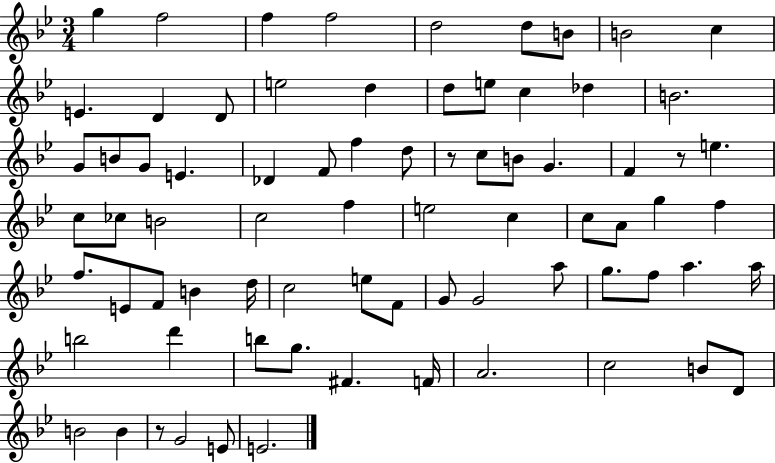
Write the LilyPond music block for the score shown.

{
  \clef treble
  \numericTimeSignature
  \time 3/4
  \key bes \major
  g''4 f''2 | f''4 f''2 | d''2 d''8 b'8 | b'2 c''4 | \break e'4. d'4 d'8 | e''2 d''4 | d''8 e''8 c''4 des''4 | b'2. | \break g'8 b'8 g'8 e'4. | des'4 f'8 f''4 d''8 | r8 c''8 b'8 g'4. | f'4 r8 e''4. | \break c''8 ces''8 b'2 | c''2 f''4 | e''2 c''4 | c''8 a'8 g''4 f''4 | \break f''8. e'8 f'8 b'4 d''16 | c''2 e''8 f'8 | g'8 g'2 a''8 | g''8. f''8 a''4. a''16 | \break b''2 d'''4 | b''8 g''8. fis'4. f'16 | a'2. | c''2 b'8 d'8 | \break b'2 b'4 | r8 g'2 e'8 | e'2. | \bar "|."
}